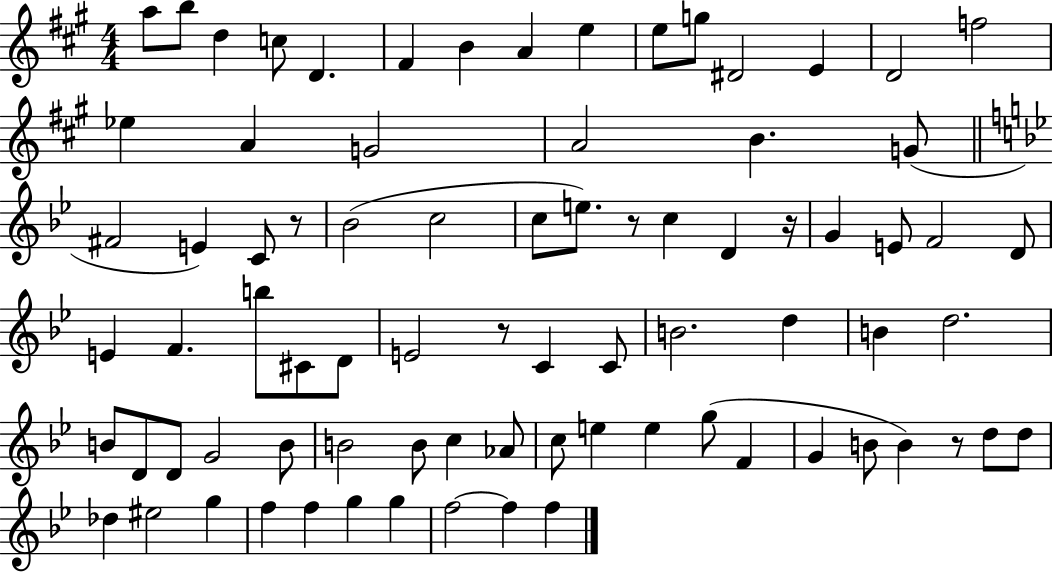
A5/e B5/e D5/q C5/e D4/q. F#4/q B4/q A4/q E5/q E5/e G5/e D#4/h E4/q D4/h F5/h Eb5/q A4/q G4/h A4/h B4/q. G4/e F#4/h E4/q C4/e R/e Bb4/h C5/h C5/e E5/e. R/e C5/q D4/q R/s G4/q E4/e F4/h D4/e E4/q F4/q. B5/e C#4/e D4/e E4/h R/e C4/q C4/e B4/h. D5/q B4/q D5/h. B4/e D4/e D4/e G4/h B4/e B4/h B4/e C5/q Ab4/e C5/e E5/q E5/q G5/e F4/q G4/q B4/e B4/q R/e D5/e D5/e Db5/q E#5/h G5/q F5/q F5/q G5/q G5/q F5/h F5/q F5/q